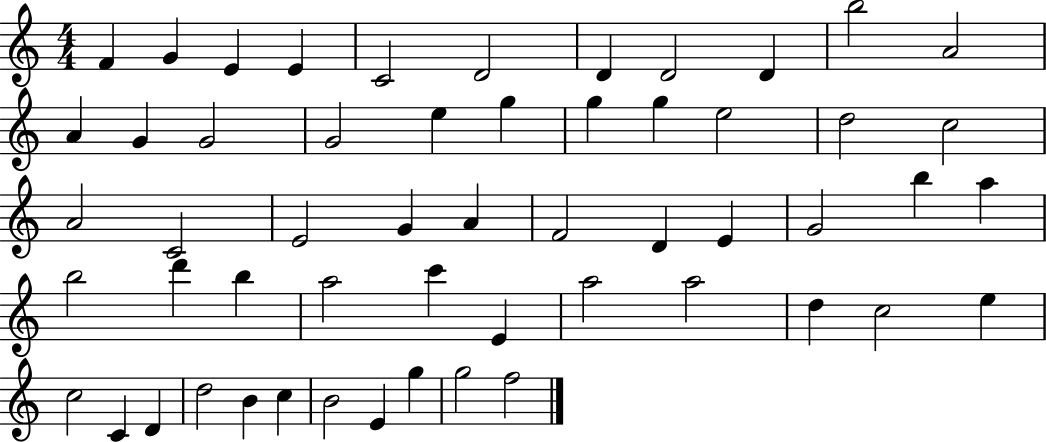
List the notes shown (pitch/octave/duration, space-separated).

F4/q G4/q E4/q E4/q C4/h D4/h D4/q D4/h D4/q B5/h A4/h A4/q G4/q G4/h G4/h E5/q G5/q G5/q G5/q E5/h D5/h C5/h A4/h C4/h E4/h G4/q A4/q F4/h D4/q E4/q G4/h B5/q A5/q B5/h D6/q B5/q A5/h C6/q E4/q A5/h A5/h D5/q C5/h E5/q C5/h C4/q D4/q D5/h B4/q C5/q B4/h E4/q G5/q G5/h F5/h